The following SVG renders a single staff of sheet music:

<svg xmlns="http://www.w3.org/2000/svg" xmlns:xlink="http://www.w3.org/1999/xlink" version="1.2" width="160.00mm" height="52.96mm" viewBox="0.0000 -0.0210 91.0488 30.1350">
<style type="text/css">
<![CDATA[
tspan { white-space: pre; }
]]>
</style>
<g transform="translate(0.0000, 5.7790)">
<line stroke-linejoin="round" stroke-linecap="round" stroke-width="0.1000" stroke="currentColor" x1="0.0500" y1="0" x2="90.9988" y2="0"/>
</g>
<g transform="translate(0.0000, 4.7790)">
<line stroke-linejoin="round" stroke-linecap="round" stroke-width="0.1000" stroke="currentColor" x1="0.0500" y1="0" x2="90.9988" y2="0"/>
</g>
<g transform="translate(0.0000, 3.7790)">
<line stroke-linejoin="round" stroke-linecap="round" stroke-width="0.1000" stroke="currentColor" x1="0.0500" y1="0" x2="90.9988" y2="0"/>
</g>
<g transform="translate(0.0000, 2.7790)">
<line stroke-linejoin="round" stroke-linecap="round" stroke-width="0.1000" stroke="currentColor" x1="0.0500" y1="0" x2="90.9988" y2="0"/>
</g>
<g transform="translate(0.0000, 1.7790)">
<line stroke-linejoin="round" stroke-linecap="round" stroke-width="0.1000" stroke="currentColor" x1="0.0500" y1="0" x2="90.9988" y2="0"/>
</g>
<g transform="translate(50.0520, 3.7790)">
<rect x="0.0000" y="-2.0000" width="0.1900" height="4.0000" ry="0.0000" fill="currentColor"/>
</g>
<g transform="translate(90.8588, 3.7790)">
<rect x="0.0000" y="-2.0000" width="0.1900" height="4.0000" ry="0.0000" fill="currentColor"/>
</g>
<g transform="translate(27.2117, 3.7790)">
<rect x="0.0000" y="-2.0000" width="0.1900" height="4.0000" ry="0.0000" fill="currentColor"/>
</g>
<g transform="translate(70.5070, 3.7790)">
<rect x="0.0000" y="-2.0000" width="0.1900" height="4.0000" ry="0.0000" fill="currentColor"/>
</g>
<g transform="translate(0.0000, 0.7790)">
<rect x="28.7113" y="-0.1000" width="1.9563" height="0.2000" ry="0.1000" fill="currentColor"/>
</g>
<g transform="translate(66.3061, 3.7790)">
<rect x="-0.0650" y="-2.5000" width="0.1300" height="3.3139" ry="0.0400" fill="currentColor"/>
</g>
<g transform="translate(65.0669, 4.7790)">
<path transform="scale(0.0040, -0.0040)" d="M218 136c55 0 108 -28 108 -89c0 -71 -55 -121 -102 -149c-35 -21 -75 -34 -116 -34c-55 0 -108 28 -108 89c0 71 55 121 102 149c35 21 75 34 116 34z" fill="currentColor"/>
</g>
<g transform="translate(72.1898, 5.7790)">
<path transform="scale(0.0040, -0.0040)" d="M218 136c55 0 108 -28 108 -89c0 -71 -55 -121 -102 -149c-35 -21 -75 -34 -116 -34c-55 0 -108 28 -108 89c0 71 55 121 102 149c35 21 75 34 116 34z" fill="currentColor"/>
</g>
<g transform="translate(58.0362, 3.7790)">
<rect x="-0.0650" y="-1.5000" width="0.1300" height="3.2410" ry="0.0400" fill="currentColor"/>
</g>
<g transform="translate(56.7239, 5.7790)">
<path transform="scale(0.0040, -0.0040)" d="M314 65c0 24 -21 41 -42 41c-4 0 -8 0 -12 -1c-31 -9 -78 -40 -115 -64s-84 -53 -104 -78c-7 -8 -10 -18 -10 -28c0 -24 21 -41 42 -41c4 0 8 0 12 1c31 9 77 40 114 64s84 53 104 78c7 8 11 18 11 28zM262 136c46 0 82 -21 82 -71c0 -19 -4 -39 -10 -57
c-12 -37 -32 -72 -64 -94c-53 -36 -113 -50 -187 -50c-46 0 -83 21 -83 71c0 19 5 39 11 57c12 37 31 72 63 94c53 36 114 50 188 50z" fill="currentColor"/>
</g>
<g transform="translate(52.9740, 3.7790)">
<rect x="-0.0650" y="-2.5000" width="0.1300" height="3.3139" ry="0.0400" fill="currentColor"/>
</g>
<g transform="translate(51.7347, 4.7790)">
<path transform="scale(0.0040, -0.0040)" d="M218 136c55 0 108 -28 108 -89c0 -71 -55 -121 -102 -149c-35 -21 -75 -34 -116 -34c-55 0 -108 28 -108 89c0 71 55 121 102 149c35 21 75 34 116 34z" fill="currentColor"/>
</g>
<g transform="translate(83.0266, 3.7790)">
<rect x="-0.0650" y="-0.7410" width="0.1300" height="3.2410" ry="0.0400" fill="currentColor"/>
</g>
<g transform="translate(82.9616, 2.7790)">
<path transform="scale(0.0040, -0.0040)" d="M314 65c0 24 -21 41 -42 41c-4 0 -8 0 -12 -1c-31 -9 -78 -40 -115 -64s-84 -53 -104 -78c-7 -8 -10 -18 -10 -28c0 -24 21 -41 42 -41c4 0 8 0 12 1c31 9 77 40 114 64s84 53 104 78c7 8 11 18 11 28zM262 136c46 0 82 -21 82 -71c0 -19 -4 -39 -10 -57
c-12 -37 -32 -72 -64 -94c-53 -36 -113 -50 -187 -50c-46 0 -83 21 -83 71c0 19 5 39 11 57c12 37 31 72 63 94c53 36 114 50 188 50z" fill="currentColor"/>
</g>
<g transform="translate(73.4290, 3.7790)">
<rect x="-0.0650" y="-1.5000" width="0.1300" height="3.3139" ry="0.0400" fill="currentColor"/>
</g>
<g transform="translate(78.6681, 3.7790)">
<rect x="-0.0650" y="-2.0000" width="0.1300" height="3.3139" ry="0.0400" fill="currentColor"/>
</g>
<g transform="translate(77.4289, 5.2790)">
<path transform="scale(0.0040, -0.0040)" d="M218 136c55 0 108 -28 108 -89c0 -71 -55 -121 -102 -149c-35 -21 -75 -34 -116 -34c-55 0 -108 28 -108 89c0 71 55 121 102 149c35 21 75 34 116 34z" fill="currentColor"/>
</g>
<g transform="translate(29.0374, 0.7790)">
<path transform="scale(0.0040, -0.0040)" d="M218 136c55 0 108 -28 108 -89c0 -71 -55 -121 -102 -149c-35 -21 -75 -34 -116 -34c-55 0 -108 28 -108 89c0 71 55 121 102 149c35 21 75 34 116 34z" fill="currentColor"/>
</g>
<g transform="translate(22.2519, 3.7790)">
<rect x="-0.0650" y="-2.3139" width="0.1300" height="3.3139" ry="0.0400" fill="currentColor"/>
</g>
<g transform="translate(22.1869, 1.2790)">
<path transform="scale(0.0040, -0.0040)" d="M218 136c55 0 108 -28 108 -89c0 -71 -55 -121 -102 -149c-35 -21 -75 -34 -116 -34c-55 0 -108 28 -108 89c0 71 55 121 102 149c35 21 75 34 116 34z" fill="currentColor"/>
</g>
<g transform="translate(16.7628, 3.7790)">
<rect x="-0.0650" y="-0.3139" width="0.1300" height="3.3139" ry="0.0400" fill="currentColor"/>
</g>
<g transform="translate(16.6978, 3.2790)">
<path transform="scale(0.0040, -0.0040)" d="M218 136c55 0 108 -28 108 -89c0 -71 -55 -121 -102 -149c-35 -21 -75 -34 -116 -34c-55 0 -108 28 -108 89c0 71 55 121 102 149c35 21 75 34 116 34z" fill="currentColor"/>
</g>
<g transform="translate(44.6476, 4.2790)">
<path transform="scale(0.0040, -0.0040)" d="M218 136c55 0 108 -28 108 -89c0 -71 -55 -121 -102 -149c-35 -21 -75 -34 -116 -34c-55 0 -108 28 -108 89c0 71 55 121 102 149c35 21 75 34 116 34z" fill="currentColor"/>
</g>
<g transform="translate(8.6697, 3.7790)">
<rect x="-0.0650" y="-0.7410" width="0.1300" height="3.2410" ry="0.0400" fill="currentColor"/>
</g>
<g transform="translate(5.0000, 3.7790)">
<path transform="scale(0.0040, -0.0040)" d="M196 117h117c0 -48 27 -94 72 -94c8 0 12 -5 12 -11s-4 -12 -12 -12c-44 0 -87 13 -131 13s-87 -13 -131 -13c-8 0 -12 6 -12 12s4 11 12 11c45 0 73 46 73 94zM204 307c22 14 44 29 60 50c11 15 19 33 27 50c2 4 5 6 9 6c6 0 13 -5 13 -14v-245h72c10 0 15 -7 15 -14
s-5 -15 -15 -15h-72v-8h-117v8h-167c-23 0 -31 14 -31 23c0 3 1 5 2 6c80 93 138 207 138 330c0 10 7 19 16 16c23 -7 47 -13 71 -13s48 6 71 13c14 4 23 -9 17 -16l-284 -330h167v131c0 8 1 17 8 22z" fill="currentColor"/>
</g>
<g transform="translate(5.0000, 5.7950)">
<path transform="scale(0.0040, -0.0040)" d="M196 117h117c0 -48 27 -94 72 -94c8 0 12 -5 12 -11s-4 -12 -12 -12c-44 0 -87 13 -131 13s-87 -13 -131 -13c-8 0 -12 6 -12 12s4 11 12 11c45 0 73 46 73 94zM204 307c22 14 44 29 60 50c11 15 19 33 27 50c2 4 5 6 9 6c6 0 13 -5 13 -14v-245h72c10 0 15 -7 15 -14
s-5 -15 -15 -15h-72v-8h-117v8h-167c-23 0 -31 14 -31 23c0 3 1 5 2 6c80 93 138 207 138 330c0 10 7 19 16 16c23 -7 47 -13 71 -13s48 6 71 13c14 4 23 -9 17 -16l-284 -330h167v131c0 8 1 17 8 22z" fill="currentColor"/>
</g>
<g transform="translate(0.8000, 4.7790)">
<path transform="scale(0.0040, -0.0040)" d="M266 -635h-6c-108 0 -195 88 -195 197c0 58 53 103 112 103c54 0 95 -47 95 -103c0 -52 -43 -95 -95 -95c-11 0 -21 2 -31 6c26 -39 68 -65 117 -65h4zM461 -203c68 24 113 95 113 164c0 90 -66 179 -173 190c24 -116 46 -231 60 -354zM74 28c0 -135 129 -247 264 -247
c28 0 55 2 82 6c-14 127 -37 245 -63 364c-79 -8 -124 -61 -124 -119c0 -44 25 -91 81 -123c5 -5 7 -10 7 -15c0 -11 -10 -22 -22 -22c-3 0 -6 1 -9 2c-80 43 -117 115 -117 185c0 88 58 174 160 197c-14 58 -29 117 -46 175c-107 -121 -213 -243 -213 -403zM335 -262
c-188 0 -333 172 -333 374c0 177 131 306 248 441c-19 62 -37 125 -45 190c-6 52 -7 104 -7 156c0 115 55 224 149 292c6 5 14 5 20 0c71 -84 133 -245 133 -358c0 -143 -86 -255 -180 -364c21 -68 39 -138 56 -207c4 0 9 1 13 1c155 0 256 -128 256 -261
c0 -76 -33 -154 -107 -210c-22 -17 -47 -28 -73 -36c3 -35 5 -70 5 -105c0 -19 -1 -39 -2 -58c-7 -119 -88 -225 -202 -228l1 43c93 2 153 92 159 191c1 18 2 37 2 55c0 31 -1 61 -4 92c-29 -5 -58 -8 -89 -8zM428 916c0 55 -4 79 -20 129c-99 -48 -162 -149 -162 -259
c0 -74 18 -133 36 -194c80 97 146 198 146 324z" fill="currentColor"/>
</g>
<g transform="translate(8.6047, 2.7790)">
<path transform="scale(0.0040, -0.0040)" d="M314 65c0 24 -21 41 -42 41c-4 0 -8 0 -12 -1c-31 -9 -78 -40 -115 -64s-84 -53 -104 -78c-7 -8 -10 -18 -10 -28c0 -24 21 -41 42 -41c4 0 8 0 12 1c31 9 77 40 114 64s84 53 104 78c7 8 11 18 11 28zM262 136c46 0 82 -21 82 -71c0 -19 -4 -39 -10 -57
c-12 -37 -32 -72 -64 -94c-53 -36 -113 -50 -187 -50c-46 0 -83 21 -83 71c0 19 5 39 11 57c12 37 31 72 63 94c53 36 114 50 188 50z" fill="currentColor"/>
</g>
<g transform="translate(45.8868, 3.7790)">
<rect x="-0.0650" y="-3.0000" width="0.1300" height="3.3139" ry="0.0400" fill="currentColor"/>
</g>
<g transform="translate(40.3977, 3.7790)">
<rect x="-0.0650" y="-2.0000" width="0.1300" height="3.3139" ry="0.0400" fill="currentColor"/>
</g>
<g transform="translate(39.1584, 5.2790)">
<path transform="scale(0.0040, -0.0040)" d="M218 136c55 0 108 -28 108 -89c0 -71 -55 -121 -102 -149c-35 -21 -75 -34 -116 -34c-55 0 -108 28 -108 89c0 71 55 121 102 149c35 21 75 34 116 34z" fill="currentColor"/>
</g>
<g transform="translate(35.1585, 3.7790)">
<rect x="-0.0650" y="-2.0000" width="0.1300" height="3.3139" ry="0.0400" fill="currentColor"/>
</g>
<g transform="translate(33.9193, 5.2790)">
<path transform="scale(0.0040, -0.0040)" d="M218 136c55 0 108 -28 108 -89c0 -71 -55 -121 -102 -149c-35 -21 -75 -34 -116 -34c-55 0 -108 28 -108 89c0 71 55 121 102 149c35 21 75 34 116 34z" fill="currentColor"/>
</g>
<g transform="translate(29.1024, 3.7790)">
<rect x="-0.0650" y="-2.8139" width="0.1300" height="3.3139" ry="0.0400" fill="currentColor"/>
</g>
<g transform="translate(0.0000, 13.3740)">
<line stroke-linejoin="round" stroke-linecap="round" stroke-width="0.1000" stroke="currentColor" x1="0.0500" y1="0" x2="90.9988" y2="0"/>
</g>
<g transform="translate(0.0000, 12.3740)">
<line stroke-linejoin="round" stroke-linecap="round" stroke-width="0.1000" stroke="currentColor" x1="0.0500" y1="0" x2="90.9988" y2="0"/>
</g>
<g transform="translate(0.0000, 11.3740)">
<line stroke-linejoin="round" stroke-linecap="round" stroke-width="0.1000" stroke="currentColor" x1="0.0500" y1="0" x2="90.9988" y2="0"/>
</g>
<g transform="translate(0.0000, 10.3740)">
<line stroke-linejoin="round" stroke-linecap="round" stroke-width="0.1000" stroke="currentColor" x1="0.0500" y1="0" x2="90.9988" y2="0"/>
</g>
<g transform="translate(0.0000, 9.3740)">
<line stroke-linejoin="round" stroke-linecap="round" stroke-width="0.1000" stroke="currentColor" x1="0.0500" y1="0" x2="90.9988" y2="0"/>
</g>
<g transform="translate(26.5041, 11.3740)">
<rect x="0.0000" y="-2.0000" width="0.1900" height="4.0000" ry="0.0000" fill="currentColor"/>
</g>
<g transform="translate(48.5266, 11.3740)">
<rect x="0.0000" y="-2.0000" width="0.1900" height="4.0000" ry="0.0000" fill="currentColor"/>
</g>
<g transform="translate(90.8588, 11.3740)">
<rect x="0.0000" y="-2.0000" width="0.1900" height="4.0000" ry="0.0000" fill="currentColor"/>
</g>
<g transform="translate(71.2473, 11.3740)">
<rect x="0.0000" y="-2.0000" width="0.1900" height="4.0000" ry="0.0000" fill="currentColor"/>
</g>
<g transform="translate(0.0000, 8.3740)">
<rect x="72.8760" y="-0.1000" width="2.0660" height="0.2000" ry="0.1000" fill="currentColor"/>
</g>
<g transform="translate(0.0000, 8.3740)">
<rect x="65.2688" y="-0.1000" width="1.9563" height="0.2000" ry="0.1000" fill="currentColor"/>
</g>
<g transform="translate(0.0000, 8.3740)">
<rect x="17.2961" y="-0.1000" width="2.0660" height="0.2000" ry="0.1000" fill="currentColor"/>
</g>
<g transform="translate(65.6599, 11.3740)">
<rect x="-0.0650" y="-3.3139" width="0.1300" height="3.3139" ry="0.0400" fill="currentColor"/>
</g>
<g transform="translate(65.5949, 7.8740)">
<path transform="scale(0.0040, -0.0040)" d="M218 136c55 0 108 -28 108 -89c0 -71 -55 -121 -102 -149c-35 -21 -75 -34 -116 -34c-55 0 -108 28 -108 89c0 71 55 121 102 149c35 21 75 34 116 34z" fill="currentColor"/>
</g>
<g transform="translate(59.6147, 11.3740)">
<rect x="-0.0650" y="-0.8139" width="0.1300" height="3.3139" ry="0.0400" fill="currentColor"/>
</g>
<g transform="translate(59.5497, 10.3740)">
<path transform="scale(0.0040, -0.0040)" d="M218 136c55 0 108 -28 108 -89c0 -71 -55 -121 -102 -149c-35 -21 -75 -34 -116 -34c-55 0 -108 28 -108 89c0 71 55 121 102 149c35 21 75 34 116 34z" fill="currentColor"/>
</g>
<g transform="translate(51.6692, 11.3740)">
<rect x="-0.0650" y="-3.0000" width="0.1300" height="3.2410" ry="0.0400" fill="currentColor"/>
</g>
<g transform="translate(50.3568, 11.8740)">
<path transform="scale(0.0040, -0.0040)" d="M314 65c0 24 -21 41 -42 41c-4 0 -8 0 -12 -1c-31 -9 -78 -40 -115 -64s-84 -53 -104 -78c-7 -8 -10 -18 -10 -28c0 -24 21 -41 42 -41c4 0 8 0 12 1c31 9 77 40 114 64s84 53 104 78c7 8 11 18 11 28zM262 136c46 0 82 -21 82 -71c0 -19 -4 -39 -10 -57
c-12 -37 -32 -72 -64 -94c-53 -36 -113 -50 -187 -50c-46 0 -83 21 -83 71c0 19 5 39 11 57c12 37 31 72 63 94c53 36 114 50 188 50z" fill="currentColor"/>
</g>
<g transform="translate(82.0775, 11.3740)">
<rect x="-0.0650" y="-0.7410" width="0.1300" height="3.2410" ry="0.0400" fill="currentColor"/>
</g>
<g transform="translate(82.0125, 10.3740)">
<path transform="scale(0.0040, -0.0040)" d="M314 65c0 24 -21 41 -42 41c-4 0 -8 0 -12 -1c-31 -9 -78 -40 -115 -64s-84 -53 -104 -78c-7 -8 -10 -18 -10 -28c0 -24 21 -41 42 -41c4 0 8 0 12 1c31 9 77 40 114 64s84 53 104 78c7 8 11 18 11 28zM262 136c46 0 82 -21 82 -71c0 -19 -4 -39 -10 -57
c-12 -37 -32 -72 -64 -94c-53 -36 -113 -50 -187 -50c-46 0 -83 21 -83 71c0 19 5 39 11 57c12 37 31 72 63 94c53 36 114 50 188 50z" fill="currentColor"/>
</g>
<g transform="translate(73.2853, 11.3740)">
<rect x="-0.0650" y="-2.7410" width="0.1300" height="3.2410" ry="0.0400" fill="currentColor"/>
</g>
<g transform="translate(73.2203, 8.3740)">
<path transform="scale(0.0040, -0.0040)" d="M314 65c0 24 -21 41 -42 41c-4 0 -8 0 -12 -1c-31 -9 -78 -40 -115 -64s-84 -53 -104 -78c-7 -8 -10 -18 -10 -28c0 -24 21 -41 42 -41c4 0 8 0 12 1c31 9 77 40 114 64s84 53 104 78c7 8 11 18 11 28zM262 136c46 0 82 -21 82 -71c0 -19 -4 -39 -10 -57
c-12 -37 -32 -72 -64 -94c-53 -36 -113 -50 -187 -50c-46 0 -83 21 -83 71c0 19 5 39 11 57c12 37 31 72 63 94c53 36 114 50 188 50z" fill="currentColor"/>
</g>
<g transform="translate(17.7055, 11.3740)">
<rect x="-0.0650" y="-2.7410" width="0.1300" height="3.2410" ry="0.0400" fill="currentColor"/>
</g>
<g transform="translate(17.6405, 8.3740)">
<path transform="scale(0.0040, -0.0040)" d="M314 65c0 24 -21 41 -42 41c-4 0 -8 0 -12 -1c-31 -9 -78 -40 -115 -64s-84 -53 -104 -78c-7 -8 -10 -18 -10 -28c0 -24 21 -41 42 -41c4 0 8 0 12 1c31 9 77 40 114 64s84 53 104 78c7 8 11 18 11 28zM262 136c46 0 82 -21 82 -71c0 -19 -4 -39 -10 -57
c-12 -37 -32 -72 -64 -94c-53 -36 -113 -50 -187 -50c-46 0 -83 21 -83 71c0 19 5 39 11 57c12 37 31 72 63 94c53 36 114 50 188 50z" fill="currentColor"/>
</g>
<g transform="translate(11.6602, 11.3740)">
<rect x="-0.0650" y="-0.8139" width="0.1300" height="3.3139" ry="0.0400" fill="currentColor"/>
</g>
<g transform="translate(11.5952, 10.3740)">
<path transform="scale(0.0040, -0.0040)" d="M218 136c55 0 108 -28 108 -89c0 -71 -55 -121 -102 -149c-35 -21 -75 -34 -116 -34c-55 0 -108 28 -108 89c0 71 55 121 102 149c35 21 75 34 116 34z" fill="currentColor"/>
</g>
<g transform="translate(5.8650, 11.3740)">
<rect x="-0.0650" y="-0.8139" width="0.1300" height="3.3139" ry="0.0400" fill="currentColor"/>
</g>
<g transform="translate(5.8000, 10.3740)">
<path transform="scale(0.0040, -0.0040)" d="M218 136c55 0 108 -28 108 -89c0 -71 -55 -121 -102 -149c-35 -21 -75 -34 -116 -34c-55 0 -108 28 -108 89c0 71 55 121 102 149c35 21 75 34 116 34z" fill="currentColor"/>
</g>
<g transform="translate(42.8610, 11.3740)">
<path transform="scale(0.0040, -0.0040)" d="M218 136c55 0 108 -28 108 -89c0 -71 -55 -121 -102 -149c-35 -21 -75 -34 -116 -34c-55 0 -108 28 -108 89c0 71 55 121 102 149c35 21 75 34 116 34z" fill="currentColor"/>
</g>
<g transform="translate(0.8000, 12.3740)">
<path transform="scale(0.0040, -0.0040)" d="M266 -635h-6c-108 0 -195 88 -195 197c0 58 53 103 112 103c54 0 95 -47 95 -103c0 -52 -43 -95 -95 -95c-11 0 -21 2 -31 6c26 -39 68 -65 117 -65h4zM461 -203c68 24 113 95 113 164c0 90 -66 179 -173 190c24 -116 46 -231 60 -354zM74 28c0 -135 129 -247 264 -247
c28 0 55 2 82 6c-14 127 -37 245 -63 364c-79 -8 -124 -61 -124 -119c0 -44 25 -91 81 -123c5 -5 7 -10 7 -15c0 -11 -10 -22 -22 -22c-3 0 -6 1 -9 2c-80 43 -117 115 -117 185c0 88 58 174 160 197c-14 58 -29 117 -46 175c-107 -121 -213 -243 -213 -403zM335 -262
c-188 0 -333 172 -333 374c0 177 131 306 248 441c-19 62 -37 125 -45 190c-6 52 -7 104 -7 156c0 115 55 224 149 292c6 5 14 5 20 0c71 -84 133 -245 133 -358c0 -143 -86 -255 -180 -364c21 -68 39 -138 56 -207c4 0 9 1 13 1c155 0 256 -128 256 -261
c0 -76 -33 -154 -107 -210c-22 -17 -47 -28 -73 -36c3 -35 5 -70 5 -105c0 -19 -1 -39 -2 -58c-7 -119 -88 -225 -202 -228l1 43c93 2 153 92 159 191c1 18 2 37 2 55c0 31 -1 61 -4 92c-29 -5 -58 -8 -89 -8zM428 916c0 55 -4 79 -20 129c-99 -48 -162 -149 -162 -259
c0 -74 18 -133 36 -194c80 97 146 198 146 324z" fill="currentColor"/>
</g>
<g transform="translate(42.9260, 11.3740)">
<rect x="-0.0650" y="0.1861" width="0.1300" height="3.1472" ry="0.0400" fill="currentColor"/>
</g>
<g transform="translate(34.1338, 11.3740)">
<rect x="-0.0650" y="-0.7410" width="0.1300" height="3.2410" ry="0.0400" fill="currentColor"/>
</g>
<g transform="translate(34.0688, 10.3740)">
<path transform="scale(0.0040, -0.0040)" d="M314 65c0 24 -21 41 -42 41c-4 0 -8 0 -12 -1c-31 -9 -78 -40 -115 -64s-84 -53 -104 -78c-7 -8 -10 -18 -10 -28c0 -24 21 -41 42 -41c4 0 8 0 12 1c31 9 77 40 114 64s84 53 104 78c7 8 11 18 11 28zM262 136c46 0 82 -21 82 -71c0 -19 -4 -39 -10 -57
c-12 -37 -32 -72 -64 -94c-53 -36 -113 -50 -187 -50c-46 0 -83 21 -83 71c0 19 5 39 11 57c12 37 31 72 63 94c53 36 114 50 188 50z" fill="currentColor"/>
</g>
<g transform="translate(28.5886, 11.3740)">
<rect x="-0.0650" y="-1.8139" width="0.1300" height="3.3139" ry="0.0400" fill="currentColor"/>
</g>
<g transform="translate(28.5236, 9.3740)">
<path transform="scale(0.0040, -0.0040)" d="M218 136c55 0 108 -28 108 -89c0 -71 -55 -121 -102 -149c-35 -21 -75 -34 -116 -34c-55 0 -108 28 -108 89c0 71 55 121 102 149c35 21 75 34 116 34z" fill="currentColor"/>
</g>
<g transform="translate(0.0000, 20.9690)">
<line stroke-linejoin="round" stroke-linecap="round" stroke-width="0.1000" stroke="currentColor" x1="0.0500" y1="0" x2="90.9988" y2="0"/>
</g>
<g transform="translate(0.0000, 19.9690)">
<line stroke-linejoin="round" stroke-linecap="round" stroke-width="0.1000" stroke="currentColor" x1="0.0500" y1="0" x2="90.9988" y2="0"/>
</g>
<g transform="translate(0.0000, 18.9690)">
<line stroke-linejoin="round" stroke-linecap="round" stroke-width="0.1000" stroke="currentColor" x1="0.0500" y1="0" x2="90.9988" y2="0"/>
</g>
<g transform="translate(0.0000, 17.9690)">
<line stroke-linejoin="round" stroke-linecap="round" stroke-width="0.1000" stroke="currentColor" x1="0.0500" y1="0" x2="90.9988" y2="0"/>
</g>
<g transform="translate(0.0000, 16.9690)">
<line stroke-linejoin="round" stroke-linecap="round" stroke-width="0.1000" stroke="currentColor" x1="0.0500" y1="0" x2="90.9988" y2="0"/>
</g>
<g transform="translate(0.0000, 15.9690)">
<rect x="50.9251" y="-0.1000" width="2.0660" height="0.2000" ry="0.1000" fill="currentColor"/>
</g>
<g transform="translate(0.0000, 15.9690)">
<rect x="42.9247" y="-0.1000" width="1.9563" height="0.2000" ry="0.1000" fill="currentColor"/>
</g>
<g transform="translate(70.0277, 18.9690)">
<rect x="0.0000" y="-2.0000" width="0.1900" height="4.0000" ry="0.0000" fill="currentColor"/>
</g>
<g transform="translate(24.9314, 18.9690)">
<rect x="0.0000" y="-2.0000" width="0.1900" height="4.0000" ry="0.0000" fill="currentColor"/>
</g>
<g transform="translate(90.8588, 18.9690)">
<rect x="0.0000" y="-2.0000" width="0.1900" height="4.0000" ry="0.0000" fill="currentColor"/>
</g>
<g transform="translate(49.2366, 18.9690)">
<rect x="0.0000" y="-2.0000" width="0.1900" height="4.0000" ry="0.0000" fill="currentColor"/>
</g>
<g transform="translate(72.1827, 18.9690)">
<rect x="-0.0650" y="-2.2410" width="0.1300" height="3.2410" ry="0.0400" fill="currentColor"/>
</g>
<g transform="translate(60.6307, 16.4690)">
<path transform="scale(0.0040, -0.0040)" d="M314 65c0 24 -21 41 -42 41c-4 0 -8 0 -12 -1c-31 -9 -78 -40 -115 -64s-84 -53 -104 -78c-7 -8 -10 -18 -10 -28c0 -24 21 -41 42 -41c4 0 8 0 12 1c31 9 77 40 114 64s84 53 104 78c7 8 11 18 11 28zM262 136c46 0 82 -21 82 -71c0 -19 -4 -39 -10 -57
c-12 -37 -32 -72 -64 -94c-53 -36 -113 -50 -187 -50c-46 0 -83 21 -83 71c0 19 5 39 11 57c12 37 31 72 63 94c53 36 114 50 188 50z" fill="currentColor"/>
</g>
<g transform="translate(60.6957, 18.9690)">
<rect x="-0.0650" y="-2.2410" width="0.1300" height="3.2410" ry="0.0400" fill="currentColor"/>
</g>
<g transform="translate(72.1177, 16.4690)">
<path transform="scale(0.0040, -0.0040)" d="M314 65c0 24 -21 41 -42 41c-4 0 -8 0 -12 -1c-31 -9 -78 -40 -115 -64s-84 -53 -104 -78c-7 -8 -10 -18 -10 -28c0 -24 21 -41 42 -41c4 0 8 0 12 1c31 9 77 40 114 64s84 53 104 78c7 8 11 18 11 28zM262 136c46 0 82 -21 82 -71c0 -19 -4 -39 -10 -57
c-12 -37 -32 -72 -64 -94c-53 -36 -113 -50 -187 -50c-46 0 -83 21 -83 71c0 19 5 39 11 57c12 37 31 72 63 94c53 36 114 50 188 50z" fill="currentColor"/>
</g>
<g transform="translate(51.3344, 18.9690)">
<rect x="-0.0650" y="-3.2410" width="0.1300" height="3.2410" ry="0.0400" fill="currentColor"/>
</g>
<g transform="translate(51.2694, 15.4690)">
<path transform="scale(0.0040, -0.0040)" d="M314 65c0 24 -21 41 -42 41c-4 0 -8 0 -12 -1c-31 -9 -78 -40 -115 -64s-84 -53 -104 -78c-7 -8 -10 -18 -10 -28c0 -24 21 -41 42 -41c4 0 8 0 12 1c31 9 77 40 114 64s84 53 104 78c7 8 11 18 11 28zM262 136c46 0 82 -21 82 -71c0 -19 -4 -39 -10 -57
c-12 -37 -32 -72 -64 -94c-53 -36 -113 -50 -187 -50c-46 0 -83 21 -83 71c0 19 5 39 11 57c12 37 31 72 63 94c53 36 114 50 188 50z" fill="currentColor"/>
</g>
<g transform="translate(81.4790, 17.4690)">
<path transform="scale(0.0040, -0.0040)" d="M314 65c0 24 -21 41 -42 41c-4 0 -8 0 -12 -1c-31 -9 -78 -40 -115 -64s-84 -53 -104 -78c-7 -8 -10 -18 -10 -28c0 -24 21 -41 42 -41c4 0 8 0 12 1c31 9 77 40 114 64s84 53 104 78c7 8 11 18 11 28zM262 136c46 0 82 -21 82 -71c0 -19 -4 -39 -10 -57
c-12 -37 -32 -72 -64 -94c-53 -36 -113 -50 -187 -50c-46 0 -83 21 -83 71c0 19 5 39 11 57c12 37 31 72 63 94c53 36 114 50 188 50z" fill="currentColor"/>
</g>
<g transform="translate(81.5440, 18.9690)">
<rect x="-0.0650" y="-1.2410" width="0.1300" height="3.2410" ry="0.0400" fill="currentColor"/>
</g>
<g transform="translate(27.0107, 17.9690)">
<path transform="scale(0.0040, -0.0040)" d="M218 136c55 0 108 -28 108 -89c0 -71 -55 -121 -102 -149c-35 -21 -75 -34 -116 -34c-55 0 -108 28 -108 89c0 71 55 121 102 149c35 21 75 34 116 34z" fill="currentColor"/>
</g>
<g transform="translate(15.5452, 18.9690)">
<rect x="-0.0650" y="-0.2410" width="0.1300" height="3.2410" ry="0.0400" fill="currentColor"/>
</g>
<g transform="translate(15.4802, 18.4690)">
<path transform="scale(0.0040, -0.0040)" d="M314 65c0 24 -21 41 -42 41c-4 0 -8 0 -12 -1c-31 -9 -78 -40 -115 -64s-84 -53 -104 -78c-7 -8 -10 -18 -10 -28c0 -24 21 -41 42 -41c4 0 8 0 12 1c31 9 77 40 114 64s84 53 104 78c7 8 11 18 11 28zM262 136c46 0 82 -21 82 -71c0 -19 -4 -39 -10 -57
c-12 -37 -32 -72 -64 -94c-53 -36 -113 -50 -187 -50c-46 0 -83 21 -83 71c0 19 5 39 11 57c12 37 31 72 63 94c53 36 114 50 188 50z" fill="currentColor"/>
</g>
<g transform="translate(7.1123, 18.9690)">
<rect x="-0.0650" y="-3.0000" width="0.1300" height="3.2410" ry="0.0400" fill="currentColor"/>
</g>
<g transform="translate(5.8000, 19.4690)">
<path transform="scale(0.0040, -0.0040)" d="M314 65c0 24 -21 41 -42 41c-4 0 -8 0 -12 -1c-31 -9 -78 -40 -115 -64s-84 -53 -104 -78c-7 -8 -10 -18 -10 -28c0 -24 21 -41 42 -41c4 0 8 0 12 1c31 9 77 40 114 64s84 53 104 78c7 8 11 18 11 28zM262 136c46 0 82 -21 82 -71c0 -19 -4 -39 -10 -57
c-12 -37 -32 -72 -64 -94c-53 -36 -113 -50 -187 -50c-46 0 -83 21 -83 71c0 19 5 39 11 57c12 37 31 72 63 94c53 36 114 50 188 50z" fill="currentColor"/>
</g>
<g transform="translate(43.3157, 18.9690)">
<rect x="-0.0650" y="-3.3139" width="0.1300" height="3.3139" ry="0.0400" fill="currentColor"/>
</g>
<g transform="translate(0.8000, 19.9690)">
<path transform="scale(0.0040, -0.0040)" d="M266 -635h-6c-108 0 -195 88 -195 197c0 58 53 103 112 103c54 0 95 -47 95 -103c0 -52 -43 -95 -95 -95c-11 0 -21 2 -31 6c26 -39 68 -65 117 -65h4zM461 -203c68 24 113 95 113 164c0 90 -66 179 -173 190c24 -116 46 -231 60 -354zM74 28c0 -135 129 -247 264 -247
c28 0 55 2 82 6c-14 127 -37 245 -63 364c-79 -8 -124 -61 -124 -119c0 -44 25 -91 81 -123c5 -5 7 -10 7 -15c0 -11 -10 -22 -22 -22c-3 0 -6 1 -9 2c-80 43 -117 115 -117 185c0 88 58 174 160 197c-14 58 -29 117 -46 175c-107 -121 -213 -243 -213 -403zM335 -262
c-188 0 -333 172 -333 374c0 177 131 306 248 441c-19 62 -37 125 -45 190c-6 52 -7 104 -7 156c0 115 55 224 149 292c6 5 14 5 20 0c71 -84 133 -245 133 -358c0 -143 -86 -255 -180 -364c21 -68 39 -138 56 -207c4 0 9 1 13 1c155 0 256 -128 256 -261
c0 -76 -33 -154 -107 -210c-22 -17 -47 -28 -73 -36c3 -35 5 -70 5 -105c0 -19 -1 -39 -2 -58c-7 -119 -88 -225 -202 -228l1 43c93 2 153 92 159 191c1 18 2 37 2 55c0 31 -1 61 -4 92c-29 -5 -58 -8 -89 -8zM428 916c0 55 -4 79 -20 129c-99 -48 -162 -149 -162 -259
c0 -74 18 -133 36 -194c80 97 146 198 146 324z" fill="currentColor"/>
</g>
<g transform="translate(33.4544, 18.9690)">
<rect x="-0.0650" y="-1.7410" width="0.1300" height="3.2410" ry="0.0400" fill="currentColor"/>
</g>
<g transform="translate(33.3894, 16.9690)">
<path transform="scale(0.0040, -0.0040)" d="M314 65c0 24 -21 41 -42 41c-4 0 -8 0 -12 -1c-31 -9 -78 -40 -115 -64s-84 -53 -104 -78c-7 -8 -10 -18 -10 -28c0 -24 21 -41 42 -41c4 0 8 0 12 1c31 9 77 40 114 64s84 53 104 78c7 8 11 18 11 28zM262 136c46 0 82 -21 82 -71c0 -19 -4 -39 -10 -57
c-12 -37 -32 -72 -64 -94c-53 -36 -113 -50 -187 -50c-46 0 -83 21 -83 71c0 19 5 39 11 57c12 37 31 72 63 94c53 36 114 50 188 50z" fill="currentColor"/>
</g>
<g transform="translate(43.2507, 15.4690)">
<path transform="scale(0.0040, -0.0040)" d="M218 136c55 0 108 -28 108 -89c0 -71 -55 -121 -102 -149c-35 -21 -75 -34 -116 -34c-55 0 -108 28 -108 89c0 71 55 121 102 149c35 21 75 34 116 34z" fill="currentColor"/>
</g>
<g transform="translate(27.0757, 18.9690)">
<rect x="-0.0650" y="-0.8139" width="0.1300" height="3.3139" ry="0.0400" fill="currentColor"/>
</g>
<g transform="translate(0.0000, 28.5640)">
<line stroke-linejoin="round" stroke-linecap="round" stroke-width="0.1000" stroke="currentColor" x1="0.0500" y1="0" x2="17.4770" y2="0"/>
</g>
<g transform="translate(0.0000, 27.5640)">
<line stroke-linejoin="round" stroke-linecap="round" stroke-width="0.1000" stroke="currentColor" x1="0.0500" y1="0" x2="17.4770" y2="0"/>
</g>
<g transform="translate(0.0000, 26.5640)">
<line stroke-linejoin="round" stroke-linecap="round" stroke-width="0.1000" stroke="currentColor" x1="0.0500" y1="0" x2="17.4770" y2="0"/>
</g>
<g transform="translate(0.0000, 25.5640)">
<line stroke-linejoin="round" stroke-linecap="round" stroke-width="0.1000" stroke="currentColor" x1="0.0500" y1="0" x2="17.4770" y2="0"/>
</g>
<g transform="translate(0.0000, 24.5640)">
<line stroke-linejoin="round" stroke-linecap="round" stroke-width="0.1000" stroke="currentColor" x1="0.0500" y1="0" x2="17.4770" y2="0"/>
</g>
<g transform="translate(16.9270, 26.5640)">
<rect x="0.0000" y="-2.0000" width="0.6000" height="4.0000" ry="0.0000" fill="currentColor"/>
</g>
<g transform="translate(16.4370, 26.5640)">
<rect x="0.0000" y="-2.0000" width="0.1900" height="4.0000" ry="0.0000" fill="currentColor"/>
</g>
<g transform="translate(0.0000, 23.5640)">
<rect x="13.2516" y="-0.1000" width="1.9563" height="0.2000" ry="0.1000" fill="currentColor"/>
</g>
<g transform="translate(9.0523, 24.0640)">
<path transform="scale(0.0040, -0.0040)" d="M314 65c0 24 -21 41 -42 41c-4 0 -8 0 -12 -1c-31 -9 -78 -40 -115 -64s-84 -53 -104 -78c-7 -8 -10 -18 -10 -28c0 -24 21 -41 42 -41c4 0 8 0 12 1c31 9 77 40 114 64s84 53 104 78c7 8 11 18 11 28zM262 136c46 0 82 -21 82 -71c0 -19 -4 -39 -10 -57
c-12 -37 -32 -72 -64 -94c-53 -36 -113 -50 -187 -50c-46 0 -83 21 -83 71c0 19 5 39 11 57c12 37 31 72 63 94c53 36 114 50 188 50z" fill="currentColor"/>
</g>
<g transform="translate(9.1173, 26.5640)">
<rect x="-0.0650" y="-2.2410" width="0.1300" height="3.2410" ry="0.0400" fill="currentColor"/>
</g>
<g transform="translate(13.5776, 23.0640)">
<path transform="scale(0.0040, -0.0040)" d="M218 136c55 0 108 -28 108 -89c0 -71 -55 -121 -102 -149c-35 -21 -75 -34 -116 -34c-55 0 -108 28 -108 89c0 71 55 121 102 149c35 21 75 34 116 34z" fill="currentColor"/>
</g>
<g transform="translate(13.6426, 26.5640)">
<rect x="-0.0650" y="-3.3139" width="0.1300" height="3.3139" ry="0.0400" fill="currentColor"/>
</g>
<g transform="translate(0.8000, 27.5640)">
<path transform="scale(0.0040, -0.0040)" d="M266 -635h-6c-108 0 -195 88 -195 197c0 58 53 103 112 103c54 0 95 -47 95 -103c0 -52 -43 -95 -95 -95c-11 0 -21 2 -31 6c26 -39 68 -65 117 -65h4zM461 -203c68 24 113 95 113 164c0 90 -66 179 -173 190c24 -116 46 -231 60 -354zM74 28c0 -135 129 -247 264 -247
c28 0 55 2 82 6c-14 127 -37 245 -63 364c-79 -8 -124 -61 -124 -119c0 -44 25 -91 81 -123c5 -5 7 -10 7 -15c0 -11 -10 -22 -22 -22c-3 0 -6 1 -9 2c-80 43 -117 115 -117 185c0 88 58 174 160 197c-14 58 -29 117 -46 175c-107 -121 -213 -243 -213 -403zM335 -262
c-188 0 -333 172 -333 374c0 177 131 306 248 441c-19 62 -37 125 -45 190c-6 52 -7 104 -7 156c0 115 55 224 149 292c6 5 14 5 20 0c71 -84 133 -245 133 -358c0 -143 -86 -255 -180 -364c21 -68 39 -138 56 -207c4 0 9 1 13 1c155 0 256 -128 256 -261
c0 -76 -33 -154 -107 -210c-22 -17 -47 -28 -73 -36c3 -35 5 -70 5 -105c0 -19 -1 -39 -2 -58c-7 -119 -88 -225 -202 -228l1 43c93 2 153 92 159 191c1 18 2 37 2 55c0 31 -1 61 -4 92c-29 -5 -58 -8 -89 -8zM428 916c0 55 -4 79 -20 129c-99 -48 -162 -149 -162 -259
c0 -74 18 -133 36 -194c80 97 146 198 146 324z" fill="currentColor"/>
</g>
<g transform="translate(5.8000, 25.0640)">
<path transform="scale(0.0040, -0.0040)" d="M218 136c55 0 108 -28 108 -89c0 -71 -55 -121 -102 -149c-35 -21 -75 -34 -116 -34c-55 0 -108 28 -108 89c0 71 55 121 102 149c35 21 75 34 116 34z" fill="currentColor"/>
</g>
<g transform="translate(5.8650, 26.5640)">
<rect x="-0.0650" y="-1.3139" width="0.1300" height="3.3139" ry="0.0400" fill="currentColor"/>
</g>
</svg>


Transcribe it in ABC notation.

X:1
T:
M:4/4
L:1/8
K:C
d4 c2 g2 | a2 F2 F2 A2 | G2 E4 G2 | E2 F2 d4 |
d2 d2 a4 | f2 d4 B2 | A4 d2 b2 | a4 d4 |
A4 c4 | d2 f4 b2 | b4 g4 | g4 e4 |
e2 g4 b2 |]